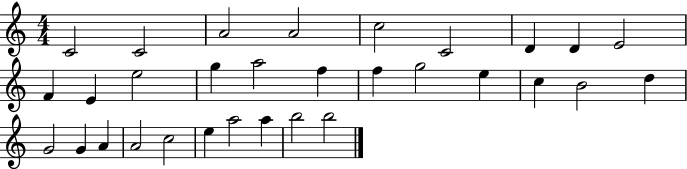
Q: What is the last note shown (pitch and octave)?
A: B5